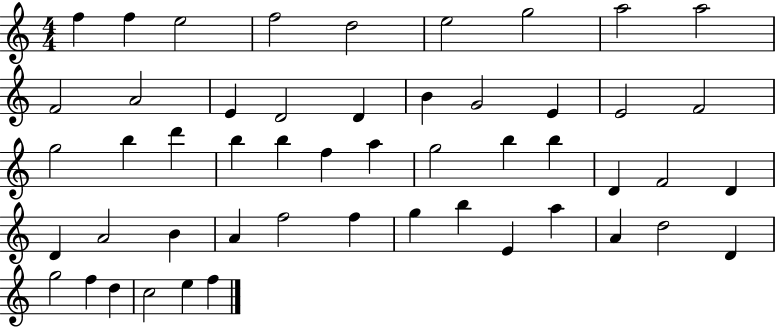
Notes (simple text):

F5/q F5/q E5/h F5/h D5/h E5/h G5/h A5/h A5/h F4/h A4/h E4/q D4/h D4/q B4/q G4/h E4/q E4/h F4/h G5/h B5/q D6/q B5/q B5/q F5/q A5/q G5/h B5/q B5/q D4/q F4/h D4/q D4/q A4/h B4/q A4/q F5/h F5/q G5/q B5/q E4/q A5/q A4/q D5/h D4/q G5/h F5/q D5/q C5/h E5/q F5/q